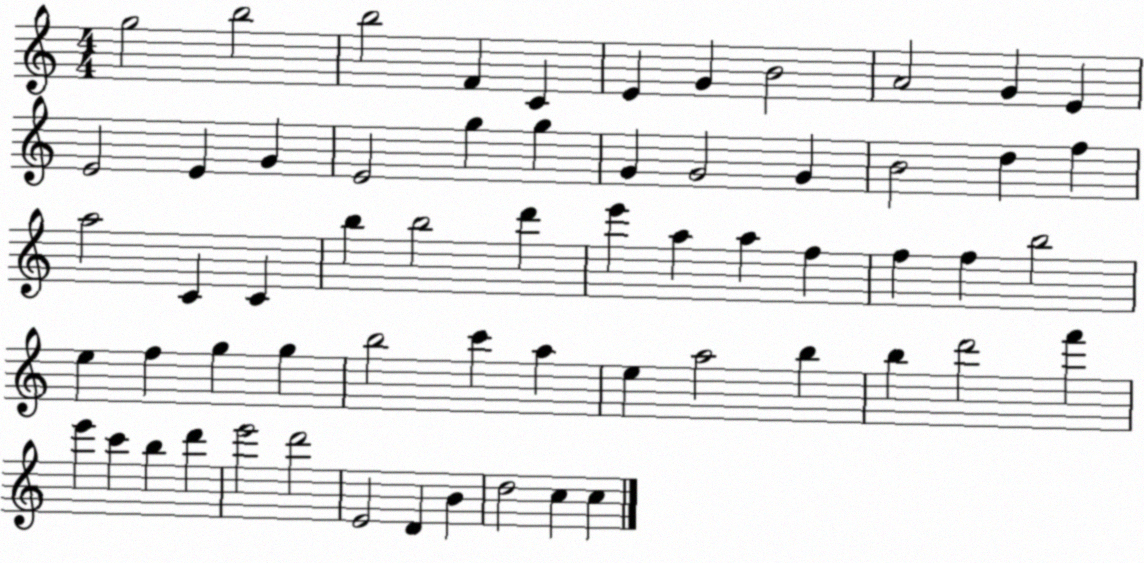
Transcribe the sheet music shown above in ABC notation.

X:1
T:
M:4/4
L:1/8
K:C
g4 b4 | b4 F2 C2 | E2 G2 B4 | A4 G2 E2 |
E4 E2 G2 | E4 g2 g2 | G2 G4 G2 | B4 d2 f2 |
a4 C2 C2 | b2 b4 d'2 | e'2 a2 a2 f2 | f2 f2 b4 |
e2 f2 g2 g2 | b4 c'2 a2 | e2 a4 b2 | b2 d'4 f'2 |
e'2 c'2 b2 d'2 | e'4 d'4 | E4 D2 B2 | d4 c2 c2 |]